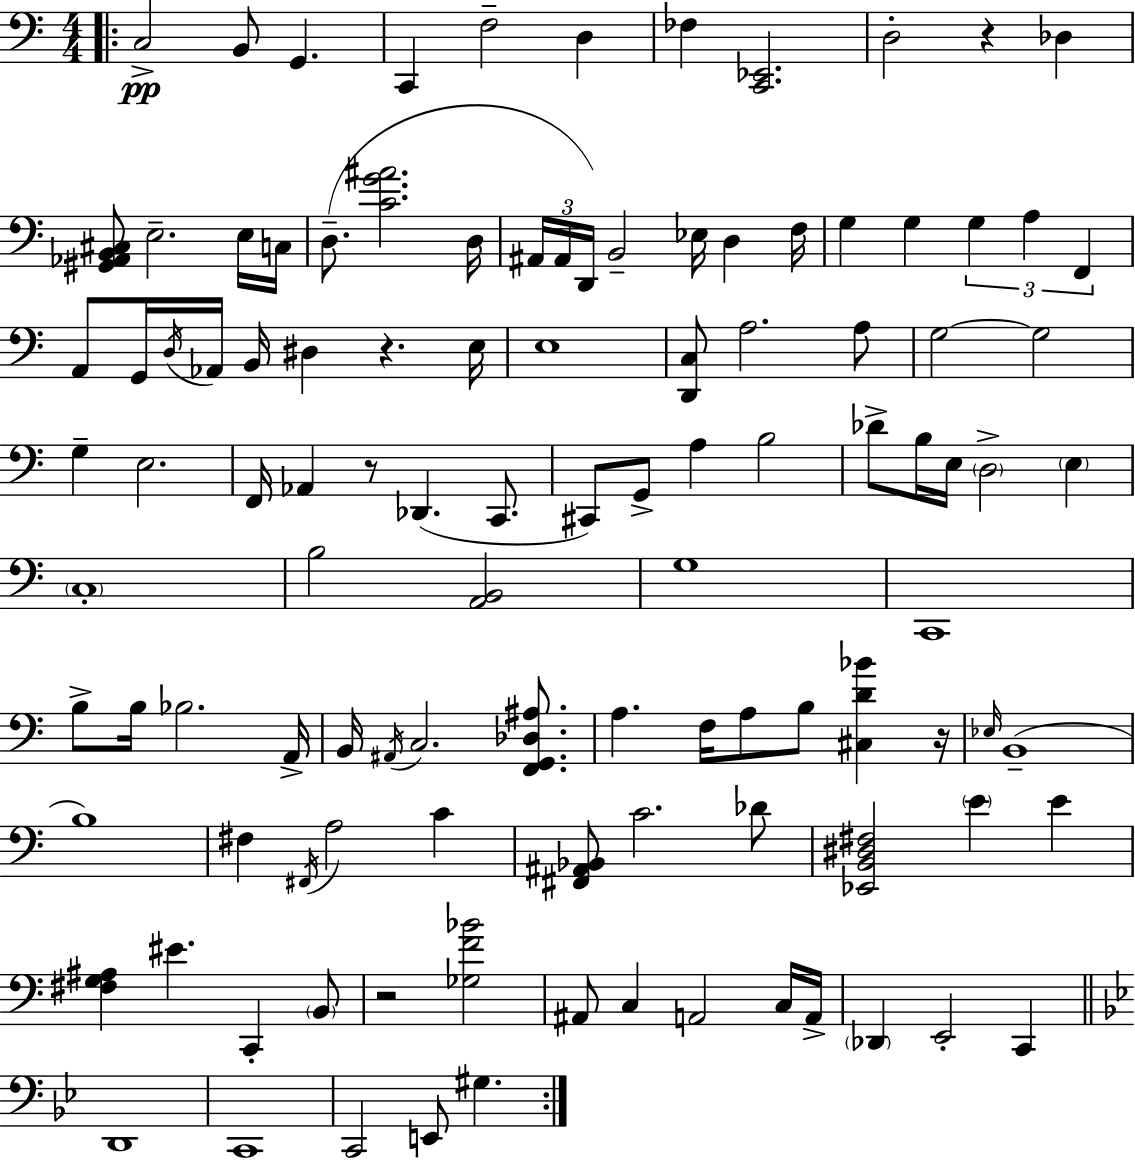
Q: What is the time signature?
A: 4/4